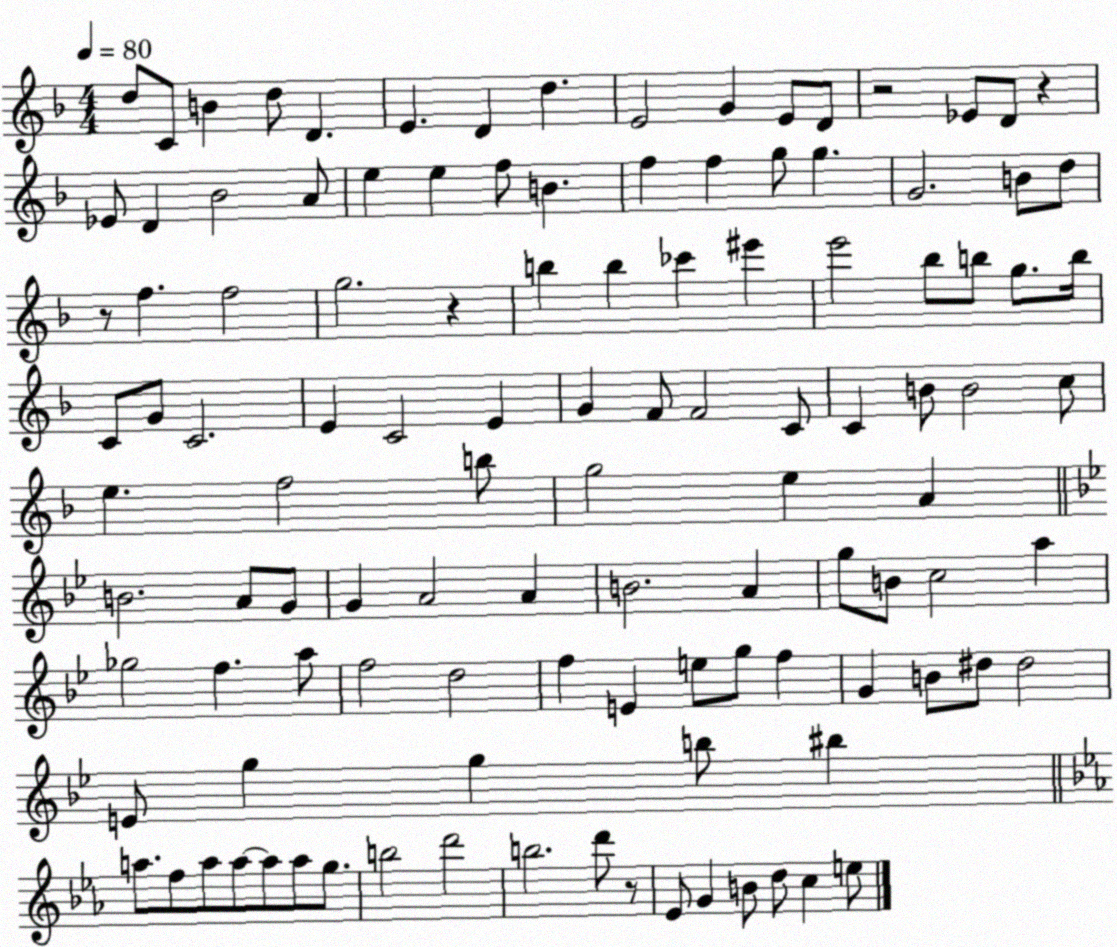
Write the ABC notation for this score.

X:1
T:
M:4/4
L:1/8
Q:1/4=80
K:F
d C =B2 d D3 | E3 D2 d3 | E4 G2 E D | z4 _E D z2 |
_E D2 B4 A | e2 e2 f =B3 | f2 f2 g g3 | G6 =B d |
z f3 f4 | g6 z2 | =b2 =b2 _c'2 ^e'2 | e'4 b =b g3/2 =b/2 |
C G C6 | E2 C4 E2 | G2 F F4 C | C2 =B =B4 c |
e3 f4 =b | g4 e2 A2 ||
K:Bb
=B6 A G | G2 A4 A2 | =B6 A2 | g =B c4 a2 |
_g4 f3 a | f4 d4 | f2 =E2 =e g f2 | G2 =B ^d ^d4 |
=E g2 g2 =b ^b2 ||
K:Cm
=a3/2 f =a =a- =a =a g3/2 | =b4 d'4 | =b6 d' z | E G2 =B d c2 =e |]